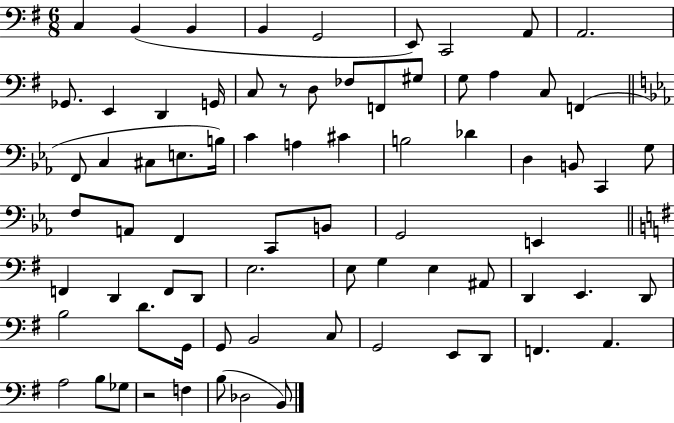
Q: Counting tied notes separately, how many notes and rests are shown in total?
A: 75